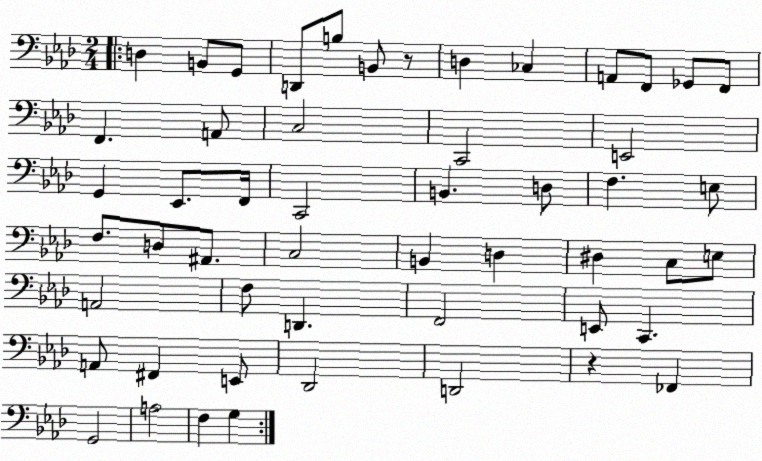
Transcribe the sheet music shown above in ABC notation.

X:1
T:
M:2/4
L:1/8
K:Ab clef=bass
|: =D,2 =B,, G,, | =D,, =B, =B,, z | =D,2 _C,2 | =A,, F,, _G,, F,, |
F,,3 =A,, | C,4 | C,,4 | =E,,4 |
G,,2 E,,3/2 F,,/2 | C,,4 | =B,,3 =D, | F,3 =E, |
F,3/2 =D, ^A,,3/2 | C,4 | =B,,2 =D,2 | ^D,2 C, =E, |
=A,,4 | F, =D,,3 | F,,4 | =E,, C,,3 |
=A,, ^F,,2 =E,, | D,,4 | =D,,4 | z2 _F,,2 |
G,,4 | =A,4 | F,2 G,2 :|